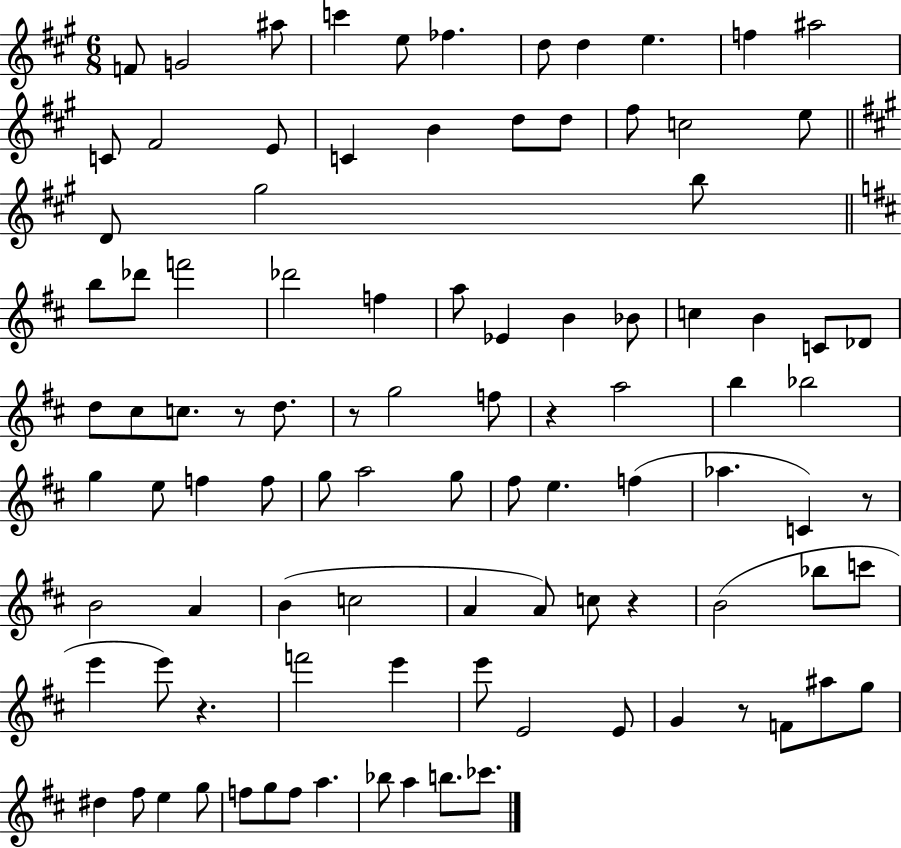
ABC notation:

X:1
T:
M:6/8
L:1/8
K:A
=F =G4 ^a | =c'2 e _f3 | d d2 e3 | =f2 ^a4 |
=C F4 E | =C2 B2 d d | f =c4 e ||
K:A
D g4 b ||
K:D
b _d' =f'4 | _d'4 =f2 | a _E2 B2 _B | =c2 B2 =C _D |
d c =c3/2 z d3/2 | z g4 =f | z2 a4 | b2 _b4 |
g2 e =f2 =f | g a4 g | f e3 (=f2 | _a3 =C2) z |
B4 A2 | (B2 =c4 | A2 A) =c z2 | (B4 _b =c' |
e'2 e') z3 | =f'4 e'2 | e' E4 E | G2 z =F ^a g |
^d2 f e2 g | =f g =f a3 | _b a2 =b3/2 _c'3/2 |]